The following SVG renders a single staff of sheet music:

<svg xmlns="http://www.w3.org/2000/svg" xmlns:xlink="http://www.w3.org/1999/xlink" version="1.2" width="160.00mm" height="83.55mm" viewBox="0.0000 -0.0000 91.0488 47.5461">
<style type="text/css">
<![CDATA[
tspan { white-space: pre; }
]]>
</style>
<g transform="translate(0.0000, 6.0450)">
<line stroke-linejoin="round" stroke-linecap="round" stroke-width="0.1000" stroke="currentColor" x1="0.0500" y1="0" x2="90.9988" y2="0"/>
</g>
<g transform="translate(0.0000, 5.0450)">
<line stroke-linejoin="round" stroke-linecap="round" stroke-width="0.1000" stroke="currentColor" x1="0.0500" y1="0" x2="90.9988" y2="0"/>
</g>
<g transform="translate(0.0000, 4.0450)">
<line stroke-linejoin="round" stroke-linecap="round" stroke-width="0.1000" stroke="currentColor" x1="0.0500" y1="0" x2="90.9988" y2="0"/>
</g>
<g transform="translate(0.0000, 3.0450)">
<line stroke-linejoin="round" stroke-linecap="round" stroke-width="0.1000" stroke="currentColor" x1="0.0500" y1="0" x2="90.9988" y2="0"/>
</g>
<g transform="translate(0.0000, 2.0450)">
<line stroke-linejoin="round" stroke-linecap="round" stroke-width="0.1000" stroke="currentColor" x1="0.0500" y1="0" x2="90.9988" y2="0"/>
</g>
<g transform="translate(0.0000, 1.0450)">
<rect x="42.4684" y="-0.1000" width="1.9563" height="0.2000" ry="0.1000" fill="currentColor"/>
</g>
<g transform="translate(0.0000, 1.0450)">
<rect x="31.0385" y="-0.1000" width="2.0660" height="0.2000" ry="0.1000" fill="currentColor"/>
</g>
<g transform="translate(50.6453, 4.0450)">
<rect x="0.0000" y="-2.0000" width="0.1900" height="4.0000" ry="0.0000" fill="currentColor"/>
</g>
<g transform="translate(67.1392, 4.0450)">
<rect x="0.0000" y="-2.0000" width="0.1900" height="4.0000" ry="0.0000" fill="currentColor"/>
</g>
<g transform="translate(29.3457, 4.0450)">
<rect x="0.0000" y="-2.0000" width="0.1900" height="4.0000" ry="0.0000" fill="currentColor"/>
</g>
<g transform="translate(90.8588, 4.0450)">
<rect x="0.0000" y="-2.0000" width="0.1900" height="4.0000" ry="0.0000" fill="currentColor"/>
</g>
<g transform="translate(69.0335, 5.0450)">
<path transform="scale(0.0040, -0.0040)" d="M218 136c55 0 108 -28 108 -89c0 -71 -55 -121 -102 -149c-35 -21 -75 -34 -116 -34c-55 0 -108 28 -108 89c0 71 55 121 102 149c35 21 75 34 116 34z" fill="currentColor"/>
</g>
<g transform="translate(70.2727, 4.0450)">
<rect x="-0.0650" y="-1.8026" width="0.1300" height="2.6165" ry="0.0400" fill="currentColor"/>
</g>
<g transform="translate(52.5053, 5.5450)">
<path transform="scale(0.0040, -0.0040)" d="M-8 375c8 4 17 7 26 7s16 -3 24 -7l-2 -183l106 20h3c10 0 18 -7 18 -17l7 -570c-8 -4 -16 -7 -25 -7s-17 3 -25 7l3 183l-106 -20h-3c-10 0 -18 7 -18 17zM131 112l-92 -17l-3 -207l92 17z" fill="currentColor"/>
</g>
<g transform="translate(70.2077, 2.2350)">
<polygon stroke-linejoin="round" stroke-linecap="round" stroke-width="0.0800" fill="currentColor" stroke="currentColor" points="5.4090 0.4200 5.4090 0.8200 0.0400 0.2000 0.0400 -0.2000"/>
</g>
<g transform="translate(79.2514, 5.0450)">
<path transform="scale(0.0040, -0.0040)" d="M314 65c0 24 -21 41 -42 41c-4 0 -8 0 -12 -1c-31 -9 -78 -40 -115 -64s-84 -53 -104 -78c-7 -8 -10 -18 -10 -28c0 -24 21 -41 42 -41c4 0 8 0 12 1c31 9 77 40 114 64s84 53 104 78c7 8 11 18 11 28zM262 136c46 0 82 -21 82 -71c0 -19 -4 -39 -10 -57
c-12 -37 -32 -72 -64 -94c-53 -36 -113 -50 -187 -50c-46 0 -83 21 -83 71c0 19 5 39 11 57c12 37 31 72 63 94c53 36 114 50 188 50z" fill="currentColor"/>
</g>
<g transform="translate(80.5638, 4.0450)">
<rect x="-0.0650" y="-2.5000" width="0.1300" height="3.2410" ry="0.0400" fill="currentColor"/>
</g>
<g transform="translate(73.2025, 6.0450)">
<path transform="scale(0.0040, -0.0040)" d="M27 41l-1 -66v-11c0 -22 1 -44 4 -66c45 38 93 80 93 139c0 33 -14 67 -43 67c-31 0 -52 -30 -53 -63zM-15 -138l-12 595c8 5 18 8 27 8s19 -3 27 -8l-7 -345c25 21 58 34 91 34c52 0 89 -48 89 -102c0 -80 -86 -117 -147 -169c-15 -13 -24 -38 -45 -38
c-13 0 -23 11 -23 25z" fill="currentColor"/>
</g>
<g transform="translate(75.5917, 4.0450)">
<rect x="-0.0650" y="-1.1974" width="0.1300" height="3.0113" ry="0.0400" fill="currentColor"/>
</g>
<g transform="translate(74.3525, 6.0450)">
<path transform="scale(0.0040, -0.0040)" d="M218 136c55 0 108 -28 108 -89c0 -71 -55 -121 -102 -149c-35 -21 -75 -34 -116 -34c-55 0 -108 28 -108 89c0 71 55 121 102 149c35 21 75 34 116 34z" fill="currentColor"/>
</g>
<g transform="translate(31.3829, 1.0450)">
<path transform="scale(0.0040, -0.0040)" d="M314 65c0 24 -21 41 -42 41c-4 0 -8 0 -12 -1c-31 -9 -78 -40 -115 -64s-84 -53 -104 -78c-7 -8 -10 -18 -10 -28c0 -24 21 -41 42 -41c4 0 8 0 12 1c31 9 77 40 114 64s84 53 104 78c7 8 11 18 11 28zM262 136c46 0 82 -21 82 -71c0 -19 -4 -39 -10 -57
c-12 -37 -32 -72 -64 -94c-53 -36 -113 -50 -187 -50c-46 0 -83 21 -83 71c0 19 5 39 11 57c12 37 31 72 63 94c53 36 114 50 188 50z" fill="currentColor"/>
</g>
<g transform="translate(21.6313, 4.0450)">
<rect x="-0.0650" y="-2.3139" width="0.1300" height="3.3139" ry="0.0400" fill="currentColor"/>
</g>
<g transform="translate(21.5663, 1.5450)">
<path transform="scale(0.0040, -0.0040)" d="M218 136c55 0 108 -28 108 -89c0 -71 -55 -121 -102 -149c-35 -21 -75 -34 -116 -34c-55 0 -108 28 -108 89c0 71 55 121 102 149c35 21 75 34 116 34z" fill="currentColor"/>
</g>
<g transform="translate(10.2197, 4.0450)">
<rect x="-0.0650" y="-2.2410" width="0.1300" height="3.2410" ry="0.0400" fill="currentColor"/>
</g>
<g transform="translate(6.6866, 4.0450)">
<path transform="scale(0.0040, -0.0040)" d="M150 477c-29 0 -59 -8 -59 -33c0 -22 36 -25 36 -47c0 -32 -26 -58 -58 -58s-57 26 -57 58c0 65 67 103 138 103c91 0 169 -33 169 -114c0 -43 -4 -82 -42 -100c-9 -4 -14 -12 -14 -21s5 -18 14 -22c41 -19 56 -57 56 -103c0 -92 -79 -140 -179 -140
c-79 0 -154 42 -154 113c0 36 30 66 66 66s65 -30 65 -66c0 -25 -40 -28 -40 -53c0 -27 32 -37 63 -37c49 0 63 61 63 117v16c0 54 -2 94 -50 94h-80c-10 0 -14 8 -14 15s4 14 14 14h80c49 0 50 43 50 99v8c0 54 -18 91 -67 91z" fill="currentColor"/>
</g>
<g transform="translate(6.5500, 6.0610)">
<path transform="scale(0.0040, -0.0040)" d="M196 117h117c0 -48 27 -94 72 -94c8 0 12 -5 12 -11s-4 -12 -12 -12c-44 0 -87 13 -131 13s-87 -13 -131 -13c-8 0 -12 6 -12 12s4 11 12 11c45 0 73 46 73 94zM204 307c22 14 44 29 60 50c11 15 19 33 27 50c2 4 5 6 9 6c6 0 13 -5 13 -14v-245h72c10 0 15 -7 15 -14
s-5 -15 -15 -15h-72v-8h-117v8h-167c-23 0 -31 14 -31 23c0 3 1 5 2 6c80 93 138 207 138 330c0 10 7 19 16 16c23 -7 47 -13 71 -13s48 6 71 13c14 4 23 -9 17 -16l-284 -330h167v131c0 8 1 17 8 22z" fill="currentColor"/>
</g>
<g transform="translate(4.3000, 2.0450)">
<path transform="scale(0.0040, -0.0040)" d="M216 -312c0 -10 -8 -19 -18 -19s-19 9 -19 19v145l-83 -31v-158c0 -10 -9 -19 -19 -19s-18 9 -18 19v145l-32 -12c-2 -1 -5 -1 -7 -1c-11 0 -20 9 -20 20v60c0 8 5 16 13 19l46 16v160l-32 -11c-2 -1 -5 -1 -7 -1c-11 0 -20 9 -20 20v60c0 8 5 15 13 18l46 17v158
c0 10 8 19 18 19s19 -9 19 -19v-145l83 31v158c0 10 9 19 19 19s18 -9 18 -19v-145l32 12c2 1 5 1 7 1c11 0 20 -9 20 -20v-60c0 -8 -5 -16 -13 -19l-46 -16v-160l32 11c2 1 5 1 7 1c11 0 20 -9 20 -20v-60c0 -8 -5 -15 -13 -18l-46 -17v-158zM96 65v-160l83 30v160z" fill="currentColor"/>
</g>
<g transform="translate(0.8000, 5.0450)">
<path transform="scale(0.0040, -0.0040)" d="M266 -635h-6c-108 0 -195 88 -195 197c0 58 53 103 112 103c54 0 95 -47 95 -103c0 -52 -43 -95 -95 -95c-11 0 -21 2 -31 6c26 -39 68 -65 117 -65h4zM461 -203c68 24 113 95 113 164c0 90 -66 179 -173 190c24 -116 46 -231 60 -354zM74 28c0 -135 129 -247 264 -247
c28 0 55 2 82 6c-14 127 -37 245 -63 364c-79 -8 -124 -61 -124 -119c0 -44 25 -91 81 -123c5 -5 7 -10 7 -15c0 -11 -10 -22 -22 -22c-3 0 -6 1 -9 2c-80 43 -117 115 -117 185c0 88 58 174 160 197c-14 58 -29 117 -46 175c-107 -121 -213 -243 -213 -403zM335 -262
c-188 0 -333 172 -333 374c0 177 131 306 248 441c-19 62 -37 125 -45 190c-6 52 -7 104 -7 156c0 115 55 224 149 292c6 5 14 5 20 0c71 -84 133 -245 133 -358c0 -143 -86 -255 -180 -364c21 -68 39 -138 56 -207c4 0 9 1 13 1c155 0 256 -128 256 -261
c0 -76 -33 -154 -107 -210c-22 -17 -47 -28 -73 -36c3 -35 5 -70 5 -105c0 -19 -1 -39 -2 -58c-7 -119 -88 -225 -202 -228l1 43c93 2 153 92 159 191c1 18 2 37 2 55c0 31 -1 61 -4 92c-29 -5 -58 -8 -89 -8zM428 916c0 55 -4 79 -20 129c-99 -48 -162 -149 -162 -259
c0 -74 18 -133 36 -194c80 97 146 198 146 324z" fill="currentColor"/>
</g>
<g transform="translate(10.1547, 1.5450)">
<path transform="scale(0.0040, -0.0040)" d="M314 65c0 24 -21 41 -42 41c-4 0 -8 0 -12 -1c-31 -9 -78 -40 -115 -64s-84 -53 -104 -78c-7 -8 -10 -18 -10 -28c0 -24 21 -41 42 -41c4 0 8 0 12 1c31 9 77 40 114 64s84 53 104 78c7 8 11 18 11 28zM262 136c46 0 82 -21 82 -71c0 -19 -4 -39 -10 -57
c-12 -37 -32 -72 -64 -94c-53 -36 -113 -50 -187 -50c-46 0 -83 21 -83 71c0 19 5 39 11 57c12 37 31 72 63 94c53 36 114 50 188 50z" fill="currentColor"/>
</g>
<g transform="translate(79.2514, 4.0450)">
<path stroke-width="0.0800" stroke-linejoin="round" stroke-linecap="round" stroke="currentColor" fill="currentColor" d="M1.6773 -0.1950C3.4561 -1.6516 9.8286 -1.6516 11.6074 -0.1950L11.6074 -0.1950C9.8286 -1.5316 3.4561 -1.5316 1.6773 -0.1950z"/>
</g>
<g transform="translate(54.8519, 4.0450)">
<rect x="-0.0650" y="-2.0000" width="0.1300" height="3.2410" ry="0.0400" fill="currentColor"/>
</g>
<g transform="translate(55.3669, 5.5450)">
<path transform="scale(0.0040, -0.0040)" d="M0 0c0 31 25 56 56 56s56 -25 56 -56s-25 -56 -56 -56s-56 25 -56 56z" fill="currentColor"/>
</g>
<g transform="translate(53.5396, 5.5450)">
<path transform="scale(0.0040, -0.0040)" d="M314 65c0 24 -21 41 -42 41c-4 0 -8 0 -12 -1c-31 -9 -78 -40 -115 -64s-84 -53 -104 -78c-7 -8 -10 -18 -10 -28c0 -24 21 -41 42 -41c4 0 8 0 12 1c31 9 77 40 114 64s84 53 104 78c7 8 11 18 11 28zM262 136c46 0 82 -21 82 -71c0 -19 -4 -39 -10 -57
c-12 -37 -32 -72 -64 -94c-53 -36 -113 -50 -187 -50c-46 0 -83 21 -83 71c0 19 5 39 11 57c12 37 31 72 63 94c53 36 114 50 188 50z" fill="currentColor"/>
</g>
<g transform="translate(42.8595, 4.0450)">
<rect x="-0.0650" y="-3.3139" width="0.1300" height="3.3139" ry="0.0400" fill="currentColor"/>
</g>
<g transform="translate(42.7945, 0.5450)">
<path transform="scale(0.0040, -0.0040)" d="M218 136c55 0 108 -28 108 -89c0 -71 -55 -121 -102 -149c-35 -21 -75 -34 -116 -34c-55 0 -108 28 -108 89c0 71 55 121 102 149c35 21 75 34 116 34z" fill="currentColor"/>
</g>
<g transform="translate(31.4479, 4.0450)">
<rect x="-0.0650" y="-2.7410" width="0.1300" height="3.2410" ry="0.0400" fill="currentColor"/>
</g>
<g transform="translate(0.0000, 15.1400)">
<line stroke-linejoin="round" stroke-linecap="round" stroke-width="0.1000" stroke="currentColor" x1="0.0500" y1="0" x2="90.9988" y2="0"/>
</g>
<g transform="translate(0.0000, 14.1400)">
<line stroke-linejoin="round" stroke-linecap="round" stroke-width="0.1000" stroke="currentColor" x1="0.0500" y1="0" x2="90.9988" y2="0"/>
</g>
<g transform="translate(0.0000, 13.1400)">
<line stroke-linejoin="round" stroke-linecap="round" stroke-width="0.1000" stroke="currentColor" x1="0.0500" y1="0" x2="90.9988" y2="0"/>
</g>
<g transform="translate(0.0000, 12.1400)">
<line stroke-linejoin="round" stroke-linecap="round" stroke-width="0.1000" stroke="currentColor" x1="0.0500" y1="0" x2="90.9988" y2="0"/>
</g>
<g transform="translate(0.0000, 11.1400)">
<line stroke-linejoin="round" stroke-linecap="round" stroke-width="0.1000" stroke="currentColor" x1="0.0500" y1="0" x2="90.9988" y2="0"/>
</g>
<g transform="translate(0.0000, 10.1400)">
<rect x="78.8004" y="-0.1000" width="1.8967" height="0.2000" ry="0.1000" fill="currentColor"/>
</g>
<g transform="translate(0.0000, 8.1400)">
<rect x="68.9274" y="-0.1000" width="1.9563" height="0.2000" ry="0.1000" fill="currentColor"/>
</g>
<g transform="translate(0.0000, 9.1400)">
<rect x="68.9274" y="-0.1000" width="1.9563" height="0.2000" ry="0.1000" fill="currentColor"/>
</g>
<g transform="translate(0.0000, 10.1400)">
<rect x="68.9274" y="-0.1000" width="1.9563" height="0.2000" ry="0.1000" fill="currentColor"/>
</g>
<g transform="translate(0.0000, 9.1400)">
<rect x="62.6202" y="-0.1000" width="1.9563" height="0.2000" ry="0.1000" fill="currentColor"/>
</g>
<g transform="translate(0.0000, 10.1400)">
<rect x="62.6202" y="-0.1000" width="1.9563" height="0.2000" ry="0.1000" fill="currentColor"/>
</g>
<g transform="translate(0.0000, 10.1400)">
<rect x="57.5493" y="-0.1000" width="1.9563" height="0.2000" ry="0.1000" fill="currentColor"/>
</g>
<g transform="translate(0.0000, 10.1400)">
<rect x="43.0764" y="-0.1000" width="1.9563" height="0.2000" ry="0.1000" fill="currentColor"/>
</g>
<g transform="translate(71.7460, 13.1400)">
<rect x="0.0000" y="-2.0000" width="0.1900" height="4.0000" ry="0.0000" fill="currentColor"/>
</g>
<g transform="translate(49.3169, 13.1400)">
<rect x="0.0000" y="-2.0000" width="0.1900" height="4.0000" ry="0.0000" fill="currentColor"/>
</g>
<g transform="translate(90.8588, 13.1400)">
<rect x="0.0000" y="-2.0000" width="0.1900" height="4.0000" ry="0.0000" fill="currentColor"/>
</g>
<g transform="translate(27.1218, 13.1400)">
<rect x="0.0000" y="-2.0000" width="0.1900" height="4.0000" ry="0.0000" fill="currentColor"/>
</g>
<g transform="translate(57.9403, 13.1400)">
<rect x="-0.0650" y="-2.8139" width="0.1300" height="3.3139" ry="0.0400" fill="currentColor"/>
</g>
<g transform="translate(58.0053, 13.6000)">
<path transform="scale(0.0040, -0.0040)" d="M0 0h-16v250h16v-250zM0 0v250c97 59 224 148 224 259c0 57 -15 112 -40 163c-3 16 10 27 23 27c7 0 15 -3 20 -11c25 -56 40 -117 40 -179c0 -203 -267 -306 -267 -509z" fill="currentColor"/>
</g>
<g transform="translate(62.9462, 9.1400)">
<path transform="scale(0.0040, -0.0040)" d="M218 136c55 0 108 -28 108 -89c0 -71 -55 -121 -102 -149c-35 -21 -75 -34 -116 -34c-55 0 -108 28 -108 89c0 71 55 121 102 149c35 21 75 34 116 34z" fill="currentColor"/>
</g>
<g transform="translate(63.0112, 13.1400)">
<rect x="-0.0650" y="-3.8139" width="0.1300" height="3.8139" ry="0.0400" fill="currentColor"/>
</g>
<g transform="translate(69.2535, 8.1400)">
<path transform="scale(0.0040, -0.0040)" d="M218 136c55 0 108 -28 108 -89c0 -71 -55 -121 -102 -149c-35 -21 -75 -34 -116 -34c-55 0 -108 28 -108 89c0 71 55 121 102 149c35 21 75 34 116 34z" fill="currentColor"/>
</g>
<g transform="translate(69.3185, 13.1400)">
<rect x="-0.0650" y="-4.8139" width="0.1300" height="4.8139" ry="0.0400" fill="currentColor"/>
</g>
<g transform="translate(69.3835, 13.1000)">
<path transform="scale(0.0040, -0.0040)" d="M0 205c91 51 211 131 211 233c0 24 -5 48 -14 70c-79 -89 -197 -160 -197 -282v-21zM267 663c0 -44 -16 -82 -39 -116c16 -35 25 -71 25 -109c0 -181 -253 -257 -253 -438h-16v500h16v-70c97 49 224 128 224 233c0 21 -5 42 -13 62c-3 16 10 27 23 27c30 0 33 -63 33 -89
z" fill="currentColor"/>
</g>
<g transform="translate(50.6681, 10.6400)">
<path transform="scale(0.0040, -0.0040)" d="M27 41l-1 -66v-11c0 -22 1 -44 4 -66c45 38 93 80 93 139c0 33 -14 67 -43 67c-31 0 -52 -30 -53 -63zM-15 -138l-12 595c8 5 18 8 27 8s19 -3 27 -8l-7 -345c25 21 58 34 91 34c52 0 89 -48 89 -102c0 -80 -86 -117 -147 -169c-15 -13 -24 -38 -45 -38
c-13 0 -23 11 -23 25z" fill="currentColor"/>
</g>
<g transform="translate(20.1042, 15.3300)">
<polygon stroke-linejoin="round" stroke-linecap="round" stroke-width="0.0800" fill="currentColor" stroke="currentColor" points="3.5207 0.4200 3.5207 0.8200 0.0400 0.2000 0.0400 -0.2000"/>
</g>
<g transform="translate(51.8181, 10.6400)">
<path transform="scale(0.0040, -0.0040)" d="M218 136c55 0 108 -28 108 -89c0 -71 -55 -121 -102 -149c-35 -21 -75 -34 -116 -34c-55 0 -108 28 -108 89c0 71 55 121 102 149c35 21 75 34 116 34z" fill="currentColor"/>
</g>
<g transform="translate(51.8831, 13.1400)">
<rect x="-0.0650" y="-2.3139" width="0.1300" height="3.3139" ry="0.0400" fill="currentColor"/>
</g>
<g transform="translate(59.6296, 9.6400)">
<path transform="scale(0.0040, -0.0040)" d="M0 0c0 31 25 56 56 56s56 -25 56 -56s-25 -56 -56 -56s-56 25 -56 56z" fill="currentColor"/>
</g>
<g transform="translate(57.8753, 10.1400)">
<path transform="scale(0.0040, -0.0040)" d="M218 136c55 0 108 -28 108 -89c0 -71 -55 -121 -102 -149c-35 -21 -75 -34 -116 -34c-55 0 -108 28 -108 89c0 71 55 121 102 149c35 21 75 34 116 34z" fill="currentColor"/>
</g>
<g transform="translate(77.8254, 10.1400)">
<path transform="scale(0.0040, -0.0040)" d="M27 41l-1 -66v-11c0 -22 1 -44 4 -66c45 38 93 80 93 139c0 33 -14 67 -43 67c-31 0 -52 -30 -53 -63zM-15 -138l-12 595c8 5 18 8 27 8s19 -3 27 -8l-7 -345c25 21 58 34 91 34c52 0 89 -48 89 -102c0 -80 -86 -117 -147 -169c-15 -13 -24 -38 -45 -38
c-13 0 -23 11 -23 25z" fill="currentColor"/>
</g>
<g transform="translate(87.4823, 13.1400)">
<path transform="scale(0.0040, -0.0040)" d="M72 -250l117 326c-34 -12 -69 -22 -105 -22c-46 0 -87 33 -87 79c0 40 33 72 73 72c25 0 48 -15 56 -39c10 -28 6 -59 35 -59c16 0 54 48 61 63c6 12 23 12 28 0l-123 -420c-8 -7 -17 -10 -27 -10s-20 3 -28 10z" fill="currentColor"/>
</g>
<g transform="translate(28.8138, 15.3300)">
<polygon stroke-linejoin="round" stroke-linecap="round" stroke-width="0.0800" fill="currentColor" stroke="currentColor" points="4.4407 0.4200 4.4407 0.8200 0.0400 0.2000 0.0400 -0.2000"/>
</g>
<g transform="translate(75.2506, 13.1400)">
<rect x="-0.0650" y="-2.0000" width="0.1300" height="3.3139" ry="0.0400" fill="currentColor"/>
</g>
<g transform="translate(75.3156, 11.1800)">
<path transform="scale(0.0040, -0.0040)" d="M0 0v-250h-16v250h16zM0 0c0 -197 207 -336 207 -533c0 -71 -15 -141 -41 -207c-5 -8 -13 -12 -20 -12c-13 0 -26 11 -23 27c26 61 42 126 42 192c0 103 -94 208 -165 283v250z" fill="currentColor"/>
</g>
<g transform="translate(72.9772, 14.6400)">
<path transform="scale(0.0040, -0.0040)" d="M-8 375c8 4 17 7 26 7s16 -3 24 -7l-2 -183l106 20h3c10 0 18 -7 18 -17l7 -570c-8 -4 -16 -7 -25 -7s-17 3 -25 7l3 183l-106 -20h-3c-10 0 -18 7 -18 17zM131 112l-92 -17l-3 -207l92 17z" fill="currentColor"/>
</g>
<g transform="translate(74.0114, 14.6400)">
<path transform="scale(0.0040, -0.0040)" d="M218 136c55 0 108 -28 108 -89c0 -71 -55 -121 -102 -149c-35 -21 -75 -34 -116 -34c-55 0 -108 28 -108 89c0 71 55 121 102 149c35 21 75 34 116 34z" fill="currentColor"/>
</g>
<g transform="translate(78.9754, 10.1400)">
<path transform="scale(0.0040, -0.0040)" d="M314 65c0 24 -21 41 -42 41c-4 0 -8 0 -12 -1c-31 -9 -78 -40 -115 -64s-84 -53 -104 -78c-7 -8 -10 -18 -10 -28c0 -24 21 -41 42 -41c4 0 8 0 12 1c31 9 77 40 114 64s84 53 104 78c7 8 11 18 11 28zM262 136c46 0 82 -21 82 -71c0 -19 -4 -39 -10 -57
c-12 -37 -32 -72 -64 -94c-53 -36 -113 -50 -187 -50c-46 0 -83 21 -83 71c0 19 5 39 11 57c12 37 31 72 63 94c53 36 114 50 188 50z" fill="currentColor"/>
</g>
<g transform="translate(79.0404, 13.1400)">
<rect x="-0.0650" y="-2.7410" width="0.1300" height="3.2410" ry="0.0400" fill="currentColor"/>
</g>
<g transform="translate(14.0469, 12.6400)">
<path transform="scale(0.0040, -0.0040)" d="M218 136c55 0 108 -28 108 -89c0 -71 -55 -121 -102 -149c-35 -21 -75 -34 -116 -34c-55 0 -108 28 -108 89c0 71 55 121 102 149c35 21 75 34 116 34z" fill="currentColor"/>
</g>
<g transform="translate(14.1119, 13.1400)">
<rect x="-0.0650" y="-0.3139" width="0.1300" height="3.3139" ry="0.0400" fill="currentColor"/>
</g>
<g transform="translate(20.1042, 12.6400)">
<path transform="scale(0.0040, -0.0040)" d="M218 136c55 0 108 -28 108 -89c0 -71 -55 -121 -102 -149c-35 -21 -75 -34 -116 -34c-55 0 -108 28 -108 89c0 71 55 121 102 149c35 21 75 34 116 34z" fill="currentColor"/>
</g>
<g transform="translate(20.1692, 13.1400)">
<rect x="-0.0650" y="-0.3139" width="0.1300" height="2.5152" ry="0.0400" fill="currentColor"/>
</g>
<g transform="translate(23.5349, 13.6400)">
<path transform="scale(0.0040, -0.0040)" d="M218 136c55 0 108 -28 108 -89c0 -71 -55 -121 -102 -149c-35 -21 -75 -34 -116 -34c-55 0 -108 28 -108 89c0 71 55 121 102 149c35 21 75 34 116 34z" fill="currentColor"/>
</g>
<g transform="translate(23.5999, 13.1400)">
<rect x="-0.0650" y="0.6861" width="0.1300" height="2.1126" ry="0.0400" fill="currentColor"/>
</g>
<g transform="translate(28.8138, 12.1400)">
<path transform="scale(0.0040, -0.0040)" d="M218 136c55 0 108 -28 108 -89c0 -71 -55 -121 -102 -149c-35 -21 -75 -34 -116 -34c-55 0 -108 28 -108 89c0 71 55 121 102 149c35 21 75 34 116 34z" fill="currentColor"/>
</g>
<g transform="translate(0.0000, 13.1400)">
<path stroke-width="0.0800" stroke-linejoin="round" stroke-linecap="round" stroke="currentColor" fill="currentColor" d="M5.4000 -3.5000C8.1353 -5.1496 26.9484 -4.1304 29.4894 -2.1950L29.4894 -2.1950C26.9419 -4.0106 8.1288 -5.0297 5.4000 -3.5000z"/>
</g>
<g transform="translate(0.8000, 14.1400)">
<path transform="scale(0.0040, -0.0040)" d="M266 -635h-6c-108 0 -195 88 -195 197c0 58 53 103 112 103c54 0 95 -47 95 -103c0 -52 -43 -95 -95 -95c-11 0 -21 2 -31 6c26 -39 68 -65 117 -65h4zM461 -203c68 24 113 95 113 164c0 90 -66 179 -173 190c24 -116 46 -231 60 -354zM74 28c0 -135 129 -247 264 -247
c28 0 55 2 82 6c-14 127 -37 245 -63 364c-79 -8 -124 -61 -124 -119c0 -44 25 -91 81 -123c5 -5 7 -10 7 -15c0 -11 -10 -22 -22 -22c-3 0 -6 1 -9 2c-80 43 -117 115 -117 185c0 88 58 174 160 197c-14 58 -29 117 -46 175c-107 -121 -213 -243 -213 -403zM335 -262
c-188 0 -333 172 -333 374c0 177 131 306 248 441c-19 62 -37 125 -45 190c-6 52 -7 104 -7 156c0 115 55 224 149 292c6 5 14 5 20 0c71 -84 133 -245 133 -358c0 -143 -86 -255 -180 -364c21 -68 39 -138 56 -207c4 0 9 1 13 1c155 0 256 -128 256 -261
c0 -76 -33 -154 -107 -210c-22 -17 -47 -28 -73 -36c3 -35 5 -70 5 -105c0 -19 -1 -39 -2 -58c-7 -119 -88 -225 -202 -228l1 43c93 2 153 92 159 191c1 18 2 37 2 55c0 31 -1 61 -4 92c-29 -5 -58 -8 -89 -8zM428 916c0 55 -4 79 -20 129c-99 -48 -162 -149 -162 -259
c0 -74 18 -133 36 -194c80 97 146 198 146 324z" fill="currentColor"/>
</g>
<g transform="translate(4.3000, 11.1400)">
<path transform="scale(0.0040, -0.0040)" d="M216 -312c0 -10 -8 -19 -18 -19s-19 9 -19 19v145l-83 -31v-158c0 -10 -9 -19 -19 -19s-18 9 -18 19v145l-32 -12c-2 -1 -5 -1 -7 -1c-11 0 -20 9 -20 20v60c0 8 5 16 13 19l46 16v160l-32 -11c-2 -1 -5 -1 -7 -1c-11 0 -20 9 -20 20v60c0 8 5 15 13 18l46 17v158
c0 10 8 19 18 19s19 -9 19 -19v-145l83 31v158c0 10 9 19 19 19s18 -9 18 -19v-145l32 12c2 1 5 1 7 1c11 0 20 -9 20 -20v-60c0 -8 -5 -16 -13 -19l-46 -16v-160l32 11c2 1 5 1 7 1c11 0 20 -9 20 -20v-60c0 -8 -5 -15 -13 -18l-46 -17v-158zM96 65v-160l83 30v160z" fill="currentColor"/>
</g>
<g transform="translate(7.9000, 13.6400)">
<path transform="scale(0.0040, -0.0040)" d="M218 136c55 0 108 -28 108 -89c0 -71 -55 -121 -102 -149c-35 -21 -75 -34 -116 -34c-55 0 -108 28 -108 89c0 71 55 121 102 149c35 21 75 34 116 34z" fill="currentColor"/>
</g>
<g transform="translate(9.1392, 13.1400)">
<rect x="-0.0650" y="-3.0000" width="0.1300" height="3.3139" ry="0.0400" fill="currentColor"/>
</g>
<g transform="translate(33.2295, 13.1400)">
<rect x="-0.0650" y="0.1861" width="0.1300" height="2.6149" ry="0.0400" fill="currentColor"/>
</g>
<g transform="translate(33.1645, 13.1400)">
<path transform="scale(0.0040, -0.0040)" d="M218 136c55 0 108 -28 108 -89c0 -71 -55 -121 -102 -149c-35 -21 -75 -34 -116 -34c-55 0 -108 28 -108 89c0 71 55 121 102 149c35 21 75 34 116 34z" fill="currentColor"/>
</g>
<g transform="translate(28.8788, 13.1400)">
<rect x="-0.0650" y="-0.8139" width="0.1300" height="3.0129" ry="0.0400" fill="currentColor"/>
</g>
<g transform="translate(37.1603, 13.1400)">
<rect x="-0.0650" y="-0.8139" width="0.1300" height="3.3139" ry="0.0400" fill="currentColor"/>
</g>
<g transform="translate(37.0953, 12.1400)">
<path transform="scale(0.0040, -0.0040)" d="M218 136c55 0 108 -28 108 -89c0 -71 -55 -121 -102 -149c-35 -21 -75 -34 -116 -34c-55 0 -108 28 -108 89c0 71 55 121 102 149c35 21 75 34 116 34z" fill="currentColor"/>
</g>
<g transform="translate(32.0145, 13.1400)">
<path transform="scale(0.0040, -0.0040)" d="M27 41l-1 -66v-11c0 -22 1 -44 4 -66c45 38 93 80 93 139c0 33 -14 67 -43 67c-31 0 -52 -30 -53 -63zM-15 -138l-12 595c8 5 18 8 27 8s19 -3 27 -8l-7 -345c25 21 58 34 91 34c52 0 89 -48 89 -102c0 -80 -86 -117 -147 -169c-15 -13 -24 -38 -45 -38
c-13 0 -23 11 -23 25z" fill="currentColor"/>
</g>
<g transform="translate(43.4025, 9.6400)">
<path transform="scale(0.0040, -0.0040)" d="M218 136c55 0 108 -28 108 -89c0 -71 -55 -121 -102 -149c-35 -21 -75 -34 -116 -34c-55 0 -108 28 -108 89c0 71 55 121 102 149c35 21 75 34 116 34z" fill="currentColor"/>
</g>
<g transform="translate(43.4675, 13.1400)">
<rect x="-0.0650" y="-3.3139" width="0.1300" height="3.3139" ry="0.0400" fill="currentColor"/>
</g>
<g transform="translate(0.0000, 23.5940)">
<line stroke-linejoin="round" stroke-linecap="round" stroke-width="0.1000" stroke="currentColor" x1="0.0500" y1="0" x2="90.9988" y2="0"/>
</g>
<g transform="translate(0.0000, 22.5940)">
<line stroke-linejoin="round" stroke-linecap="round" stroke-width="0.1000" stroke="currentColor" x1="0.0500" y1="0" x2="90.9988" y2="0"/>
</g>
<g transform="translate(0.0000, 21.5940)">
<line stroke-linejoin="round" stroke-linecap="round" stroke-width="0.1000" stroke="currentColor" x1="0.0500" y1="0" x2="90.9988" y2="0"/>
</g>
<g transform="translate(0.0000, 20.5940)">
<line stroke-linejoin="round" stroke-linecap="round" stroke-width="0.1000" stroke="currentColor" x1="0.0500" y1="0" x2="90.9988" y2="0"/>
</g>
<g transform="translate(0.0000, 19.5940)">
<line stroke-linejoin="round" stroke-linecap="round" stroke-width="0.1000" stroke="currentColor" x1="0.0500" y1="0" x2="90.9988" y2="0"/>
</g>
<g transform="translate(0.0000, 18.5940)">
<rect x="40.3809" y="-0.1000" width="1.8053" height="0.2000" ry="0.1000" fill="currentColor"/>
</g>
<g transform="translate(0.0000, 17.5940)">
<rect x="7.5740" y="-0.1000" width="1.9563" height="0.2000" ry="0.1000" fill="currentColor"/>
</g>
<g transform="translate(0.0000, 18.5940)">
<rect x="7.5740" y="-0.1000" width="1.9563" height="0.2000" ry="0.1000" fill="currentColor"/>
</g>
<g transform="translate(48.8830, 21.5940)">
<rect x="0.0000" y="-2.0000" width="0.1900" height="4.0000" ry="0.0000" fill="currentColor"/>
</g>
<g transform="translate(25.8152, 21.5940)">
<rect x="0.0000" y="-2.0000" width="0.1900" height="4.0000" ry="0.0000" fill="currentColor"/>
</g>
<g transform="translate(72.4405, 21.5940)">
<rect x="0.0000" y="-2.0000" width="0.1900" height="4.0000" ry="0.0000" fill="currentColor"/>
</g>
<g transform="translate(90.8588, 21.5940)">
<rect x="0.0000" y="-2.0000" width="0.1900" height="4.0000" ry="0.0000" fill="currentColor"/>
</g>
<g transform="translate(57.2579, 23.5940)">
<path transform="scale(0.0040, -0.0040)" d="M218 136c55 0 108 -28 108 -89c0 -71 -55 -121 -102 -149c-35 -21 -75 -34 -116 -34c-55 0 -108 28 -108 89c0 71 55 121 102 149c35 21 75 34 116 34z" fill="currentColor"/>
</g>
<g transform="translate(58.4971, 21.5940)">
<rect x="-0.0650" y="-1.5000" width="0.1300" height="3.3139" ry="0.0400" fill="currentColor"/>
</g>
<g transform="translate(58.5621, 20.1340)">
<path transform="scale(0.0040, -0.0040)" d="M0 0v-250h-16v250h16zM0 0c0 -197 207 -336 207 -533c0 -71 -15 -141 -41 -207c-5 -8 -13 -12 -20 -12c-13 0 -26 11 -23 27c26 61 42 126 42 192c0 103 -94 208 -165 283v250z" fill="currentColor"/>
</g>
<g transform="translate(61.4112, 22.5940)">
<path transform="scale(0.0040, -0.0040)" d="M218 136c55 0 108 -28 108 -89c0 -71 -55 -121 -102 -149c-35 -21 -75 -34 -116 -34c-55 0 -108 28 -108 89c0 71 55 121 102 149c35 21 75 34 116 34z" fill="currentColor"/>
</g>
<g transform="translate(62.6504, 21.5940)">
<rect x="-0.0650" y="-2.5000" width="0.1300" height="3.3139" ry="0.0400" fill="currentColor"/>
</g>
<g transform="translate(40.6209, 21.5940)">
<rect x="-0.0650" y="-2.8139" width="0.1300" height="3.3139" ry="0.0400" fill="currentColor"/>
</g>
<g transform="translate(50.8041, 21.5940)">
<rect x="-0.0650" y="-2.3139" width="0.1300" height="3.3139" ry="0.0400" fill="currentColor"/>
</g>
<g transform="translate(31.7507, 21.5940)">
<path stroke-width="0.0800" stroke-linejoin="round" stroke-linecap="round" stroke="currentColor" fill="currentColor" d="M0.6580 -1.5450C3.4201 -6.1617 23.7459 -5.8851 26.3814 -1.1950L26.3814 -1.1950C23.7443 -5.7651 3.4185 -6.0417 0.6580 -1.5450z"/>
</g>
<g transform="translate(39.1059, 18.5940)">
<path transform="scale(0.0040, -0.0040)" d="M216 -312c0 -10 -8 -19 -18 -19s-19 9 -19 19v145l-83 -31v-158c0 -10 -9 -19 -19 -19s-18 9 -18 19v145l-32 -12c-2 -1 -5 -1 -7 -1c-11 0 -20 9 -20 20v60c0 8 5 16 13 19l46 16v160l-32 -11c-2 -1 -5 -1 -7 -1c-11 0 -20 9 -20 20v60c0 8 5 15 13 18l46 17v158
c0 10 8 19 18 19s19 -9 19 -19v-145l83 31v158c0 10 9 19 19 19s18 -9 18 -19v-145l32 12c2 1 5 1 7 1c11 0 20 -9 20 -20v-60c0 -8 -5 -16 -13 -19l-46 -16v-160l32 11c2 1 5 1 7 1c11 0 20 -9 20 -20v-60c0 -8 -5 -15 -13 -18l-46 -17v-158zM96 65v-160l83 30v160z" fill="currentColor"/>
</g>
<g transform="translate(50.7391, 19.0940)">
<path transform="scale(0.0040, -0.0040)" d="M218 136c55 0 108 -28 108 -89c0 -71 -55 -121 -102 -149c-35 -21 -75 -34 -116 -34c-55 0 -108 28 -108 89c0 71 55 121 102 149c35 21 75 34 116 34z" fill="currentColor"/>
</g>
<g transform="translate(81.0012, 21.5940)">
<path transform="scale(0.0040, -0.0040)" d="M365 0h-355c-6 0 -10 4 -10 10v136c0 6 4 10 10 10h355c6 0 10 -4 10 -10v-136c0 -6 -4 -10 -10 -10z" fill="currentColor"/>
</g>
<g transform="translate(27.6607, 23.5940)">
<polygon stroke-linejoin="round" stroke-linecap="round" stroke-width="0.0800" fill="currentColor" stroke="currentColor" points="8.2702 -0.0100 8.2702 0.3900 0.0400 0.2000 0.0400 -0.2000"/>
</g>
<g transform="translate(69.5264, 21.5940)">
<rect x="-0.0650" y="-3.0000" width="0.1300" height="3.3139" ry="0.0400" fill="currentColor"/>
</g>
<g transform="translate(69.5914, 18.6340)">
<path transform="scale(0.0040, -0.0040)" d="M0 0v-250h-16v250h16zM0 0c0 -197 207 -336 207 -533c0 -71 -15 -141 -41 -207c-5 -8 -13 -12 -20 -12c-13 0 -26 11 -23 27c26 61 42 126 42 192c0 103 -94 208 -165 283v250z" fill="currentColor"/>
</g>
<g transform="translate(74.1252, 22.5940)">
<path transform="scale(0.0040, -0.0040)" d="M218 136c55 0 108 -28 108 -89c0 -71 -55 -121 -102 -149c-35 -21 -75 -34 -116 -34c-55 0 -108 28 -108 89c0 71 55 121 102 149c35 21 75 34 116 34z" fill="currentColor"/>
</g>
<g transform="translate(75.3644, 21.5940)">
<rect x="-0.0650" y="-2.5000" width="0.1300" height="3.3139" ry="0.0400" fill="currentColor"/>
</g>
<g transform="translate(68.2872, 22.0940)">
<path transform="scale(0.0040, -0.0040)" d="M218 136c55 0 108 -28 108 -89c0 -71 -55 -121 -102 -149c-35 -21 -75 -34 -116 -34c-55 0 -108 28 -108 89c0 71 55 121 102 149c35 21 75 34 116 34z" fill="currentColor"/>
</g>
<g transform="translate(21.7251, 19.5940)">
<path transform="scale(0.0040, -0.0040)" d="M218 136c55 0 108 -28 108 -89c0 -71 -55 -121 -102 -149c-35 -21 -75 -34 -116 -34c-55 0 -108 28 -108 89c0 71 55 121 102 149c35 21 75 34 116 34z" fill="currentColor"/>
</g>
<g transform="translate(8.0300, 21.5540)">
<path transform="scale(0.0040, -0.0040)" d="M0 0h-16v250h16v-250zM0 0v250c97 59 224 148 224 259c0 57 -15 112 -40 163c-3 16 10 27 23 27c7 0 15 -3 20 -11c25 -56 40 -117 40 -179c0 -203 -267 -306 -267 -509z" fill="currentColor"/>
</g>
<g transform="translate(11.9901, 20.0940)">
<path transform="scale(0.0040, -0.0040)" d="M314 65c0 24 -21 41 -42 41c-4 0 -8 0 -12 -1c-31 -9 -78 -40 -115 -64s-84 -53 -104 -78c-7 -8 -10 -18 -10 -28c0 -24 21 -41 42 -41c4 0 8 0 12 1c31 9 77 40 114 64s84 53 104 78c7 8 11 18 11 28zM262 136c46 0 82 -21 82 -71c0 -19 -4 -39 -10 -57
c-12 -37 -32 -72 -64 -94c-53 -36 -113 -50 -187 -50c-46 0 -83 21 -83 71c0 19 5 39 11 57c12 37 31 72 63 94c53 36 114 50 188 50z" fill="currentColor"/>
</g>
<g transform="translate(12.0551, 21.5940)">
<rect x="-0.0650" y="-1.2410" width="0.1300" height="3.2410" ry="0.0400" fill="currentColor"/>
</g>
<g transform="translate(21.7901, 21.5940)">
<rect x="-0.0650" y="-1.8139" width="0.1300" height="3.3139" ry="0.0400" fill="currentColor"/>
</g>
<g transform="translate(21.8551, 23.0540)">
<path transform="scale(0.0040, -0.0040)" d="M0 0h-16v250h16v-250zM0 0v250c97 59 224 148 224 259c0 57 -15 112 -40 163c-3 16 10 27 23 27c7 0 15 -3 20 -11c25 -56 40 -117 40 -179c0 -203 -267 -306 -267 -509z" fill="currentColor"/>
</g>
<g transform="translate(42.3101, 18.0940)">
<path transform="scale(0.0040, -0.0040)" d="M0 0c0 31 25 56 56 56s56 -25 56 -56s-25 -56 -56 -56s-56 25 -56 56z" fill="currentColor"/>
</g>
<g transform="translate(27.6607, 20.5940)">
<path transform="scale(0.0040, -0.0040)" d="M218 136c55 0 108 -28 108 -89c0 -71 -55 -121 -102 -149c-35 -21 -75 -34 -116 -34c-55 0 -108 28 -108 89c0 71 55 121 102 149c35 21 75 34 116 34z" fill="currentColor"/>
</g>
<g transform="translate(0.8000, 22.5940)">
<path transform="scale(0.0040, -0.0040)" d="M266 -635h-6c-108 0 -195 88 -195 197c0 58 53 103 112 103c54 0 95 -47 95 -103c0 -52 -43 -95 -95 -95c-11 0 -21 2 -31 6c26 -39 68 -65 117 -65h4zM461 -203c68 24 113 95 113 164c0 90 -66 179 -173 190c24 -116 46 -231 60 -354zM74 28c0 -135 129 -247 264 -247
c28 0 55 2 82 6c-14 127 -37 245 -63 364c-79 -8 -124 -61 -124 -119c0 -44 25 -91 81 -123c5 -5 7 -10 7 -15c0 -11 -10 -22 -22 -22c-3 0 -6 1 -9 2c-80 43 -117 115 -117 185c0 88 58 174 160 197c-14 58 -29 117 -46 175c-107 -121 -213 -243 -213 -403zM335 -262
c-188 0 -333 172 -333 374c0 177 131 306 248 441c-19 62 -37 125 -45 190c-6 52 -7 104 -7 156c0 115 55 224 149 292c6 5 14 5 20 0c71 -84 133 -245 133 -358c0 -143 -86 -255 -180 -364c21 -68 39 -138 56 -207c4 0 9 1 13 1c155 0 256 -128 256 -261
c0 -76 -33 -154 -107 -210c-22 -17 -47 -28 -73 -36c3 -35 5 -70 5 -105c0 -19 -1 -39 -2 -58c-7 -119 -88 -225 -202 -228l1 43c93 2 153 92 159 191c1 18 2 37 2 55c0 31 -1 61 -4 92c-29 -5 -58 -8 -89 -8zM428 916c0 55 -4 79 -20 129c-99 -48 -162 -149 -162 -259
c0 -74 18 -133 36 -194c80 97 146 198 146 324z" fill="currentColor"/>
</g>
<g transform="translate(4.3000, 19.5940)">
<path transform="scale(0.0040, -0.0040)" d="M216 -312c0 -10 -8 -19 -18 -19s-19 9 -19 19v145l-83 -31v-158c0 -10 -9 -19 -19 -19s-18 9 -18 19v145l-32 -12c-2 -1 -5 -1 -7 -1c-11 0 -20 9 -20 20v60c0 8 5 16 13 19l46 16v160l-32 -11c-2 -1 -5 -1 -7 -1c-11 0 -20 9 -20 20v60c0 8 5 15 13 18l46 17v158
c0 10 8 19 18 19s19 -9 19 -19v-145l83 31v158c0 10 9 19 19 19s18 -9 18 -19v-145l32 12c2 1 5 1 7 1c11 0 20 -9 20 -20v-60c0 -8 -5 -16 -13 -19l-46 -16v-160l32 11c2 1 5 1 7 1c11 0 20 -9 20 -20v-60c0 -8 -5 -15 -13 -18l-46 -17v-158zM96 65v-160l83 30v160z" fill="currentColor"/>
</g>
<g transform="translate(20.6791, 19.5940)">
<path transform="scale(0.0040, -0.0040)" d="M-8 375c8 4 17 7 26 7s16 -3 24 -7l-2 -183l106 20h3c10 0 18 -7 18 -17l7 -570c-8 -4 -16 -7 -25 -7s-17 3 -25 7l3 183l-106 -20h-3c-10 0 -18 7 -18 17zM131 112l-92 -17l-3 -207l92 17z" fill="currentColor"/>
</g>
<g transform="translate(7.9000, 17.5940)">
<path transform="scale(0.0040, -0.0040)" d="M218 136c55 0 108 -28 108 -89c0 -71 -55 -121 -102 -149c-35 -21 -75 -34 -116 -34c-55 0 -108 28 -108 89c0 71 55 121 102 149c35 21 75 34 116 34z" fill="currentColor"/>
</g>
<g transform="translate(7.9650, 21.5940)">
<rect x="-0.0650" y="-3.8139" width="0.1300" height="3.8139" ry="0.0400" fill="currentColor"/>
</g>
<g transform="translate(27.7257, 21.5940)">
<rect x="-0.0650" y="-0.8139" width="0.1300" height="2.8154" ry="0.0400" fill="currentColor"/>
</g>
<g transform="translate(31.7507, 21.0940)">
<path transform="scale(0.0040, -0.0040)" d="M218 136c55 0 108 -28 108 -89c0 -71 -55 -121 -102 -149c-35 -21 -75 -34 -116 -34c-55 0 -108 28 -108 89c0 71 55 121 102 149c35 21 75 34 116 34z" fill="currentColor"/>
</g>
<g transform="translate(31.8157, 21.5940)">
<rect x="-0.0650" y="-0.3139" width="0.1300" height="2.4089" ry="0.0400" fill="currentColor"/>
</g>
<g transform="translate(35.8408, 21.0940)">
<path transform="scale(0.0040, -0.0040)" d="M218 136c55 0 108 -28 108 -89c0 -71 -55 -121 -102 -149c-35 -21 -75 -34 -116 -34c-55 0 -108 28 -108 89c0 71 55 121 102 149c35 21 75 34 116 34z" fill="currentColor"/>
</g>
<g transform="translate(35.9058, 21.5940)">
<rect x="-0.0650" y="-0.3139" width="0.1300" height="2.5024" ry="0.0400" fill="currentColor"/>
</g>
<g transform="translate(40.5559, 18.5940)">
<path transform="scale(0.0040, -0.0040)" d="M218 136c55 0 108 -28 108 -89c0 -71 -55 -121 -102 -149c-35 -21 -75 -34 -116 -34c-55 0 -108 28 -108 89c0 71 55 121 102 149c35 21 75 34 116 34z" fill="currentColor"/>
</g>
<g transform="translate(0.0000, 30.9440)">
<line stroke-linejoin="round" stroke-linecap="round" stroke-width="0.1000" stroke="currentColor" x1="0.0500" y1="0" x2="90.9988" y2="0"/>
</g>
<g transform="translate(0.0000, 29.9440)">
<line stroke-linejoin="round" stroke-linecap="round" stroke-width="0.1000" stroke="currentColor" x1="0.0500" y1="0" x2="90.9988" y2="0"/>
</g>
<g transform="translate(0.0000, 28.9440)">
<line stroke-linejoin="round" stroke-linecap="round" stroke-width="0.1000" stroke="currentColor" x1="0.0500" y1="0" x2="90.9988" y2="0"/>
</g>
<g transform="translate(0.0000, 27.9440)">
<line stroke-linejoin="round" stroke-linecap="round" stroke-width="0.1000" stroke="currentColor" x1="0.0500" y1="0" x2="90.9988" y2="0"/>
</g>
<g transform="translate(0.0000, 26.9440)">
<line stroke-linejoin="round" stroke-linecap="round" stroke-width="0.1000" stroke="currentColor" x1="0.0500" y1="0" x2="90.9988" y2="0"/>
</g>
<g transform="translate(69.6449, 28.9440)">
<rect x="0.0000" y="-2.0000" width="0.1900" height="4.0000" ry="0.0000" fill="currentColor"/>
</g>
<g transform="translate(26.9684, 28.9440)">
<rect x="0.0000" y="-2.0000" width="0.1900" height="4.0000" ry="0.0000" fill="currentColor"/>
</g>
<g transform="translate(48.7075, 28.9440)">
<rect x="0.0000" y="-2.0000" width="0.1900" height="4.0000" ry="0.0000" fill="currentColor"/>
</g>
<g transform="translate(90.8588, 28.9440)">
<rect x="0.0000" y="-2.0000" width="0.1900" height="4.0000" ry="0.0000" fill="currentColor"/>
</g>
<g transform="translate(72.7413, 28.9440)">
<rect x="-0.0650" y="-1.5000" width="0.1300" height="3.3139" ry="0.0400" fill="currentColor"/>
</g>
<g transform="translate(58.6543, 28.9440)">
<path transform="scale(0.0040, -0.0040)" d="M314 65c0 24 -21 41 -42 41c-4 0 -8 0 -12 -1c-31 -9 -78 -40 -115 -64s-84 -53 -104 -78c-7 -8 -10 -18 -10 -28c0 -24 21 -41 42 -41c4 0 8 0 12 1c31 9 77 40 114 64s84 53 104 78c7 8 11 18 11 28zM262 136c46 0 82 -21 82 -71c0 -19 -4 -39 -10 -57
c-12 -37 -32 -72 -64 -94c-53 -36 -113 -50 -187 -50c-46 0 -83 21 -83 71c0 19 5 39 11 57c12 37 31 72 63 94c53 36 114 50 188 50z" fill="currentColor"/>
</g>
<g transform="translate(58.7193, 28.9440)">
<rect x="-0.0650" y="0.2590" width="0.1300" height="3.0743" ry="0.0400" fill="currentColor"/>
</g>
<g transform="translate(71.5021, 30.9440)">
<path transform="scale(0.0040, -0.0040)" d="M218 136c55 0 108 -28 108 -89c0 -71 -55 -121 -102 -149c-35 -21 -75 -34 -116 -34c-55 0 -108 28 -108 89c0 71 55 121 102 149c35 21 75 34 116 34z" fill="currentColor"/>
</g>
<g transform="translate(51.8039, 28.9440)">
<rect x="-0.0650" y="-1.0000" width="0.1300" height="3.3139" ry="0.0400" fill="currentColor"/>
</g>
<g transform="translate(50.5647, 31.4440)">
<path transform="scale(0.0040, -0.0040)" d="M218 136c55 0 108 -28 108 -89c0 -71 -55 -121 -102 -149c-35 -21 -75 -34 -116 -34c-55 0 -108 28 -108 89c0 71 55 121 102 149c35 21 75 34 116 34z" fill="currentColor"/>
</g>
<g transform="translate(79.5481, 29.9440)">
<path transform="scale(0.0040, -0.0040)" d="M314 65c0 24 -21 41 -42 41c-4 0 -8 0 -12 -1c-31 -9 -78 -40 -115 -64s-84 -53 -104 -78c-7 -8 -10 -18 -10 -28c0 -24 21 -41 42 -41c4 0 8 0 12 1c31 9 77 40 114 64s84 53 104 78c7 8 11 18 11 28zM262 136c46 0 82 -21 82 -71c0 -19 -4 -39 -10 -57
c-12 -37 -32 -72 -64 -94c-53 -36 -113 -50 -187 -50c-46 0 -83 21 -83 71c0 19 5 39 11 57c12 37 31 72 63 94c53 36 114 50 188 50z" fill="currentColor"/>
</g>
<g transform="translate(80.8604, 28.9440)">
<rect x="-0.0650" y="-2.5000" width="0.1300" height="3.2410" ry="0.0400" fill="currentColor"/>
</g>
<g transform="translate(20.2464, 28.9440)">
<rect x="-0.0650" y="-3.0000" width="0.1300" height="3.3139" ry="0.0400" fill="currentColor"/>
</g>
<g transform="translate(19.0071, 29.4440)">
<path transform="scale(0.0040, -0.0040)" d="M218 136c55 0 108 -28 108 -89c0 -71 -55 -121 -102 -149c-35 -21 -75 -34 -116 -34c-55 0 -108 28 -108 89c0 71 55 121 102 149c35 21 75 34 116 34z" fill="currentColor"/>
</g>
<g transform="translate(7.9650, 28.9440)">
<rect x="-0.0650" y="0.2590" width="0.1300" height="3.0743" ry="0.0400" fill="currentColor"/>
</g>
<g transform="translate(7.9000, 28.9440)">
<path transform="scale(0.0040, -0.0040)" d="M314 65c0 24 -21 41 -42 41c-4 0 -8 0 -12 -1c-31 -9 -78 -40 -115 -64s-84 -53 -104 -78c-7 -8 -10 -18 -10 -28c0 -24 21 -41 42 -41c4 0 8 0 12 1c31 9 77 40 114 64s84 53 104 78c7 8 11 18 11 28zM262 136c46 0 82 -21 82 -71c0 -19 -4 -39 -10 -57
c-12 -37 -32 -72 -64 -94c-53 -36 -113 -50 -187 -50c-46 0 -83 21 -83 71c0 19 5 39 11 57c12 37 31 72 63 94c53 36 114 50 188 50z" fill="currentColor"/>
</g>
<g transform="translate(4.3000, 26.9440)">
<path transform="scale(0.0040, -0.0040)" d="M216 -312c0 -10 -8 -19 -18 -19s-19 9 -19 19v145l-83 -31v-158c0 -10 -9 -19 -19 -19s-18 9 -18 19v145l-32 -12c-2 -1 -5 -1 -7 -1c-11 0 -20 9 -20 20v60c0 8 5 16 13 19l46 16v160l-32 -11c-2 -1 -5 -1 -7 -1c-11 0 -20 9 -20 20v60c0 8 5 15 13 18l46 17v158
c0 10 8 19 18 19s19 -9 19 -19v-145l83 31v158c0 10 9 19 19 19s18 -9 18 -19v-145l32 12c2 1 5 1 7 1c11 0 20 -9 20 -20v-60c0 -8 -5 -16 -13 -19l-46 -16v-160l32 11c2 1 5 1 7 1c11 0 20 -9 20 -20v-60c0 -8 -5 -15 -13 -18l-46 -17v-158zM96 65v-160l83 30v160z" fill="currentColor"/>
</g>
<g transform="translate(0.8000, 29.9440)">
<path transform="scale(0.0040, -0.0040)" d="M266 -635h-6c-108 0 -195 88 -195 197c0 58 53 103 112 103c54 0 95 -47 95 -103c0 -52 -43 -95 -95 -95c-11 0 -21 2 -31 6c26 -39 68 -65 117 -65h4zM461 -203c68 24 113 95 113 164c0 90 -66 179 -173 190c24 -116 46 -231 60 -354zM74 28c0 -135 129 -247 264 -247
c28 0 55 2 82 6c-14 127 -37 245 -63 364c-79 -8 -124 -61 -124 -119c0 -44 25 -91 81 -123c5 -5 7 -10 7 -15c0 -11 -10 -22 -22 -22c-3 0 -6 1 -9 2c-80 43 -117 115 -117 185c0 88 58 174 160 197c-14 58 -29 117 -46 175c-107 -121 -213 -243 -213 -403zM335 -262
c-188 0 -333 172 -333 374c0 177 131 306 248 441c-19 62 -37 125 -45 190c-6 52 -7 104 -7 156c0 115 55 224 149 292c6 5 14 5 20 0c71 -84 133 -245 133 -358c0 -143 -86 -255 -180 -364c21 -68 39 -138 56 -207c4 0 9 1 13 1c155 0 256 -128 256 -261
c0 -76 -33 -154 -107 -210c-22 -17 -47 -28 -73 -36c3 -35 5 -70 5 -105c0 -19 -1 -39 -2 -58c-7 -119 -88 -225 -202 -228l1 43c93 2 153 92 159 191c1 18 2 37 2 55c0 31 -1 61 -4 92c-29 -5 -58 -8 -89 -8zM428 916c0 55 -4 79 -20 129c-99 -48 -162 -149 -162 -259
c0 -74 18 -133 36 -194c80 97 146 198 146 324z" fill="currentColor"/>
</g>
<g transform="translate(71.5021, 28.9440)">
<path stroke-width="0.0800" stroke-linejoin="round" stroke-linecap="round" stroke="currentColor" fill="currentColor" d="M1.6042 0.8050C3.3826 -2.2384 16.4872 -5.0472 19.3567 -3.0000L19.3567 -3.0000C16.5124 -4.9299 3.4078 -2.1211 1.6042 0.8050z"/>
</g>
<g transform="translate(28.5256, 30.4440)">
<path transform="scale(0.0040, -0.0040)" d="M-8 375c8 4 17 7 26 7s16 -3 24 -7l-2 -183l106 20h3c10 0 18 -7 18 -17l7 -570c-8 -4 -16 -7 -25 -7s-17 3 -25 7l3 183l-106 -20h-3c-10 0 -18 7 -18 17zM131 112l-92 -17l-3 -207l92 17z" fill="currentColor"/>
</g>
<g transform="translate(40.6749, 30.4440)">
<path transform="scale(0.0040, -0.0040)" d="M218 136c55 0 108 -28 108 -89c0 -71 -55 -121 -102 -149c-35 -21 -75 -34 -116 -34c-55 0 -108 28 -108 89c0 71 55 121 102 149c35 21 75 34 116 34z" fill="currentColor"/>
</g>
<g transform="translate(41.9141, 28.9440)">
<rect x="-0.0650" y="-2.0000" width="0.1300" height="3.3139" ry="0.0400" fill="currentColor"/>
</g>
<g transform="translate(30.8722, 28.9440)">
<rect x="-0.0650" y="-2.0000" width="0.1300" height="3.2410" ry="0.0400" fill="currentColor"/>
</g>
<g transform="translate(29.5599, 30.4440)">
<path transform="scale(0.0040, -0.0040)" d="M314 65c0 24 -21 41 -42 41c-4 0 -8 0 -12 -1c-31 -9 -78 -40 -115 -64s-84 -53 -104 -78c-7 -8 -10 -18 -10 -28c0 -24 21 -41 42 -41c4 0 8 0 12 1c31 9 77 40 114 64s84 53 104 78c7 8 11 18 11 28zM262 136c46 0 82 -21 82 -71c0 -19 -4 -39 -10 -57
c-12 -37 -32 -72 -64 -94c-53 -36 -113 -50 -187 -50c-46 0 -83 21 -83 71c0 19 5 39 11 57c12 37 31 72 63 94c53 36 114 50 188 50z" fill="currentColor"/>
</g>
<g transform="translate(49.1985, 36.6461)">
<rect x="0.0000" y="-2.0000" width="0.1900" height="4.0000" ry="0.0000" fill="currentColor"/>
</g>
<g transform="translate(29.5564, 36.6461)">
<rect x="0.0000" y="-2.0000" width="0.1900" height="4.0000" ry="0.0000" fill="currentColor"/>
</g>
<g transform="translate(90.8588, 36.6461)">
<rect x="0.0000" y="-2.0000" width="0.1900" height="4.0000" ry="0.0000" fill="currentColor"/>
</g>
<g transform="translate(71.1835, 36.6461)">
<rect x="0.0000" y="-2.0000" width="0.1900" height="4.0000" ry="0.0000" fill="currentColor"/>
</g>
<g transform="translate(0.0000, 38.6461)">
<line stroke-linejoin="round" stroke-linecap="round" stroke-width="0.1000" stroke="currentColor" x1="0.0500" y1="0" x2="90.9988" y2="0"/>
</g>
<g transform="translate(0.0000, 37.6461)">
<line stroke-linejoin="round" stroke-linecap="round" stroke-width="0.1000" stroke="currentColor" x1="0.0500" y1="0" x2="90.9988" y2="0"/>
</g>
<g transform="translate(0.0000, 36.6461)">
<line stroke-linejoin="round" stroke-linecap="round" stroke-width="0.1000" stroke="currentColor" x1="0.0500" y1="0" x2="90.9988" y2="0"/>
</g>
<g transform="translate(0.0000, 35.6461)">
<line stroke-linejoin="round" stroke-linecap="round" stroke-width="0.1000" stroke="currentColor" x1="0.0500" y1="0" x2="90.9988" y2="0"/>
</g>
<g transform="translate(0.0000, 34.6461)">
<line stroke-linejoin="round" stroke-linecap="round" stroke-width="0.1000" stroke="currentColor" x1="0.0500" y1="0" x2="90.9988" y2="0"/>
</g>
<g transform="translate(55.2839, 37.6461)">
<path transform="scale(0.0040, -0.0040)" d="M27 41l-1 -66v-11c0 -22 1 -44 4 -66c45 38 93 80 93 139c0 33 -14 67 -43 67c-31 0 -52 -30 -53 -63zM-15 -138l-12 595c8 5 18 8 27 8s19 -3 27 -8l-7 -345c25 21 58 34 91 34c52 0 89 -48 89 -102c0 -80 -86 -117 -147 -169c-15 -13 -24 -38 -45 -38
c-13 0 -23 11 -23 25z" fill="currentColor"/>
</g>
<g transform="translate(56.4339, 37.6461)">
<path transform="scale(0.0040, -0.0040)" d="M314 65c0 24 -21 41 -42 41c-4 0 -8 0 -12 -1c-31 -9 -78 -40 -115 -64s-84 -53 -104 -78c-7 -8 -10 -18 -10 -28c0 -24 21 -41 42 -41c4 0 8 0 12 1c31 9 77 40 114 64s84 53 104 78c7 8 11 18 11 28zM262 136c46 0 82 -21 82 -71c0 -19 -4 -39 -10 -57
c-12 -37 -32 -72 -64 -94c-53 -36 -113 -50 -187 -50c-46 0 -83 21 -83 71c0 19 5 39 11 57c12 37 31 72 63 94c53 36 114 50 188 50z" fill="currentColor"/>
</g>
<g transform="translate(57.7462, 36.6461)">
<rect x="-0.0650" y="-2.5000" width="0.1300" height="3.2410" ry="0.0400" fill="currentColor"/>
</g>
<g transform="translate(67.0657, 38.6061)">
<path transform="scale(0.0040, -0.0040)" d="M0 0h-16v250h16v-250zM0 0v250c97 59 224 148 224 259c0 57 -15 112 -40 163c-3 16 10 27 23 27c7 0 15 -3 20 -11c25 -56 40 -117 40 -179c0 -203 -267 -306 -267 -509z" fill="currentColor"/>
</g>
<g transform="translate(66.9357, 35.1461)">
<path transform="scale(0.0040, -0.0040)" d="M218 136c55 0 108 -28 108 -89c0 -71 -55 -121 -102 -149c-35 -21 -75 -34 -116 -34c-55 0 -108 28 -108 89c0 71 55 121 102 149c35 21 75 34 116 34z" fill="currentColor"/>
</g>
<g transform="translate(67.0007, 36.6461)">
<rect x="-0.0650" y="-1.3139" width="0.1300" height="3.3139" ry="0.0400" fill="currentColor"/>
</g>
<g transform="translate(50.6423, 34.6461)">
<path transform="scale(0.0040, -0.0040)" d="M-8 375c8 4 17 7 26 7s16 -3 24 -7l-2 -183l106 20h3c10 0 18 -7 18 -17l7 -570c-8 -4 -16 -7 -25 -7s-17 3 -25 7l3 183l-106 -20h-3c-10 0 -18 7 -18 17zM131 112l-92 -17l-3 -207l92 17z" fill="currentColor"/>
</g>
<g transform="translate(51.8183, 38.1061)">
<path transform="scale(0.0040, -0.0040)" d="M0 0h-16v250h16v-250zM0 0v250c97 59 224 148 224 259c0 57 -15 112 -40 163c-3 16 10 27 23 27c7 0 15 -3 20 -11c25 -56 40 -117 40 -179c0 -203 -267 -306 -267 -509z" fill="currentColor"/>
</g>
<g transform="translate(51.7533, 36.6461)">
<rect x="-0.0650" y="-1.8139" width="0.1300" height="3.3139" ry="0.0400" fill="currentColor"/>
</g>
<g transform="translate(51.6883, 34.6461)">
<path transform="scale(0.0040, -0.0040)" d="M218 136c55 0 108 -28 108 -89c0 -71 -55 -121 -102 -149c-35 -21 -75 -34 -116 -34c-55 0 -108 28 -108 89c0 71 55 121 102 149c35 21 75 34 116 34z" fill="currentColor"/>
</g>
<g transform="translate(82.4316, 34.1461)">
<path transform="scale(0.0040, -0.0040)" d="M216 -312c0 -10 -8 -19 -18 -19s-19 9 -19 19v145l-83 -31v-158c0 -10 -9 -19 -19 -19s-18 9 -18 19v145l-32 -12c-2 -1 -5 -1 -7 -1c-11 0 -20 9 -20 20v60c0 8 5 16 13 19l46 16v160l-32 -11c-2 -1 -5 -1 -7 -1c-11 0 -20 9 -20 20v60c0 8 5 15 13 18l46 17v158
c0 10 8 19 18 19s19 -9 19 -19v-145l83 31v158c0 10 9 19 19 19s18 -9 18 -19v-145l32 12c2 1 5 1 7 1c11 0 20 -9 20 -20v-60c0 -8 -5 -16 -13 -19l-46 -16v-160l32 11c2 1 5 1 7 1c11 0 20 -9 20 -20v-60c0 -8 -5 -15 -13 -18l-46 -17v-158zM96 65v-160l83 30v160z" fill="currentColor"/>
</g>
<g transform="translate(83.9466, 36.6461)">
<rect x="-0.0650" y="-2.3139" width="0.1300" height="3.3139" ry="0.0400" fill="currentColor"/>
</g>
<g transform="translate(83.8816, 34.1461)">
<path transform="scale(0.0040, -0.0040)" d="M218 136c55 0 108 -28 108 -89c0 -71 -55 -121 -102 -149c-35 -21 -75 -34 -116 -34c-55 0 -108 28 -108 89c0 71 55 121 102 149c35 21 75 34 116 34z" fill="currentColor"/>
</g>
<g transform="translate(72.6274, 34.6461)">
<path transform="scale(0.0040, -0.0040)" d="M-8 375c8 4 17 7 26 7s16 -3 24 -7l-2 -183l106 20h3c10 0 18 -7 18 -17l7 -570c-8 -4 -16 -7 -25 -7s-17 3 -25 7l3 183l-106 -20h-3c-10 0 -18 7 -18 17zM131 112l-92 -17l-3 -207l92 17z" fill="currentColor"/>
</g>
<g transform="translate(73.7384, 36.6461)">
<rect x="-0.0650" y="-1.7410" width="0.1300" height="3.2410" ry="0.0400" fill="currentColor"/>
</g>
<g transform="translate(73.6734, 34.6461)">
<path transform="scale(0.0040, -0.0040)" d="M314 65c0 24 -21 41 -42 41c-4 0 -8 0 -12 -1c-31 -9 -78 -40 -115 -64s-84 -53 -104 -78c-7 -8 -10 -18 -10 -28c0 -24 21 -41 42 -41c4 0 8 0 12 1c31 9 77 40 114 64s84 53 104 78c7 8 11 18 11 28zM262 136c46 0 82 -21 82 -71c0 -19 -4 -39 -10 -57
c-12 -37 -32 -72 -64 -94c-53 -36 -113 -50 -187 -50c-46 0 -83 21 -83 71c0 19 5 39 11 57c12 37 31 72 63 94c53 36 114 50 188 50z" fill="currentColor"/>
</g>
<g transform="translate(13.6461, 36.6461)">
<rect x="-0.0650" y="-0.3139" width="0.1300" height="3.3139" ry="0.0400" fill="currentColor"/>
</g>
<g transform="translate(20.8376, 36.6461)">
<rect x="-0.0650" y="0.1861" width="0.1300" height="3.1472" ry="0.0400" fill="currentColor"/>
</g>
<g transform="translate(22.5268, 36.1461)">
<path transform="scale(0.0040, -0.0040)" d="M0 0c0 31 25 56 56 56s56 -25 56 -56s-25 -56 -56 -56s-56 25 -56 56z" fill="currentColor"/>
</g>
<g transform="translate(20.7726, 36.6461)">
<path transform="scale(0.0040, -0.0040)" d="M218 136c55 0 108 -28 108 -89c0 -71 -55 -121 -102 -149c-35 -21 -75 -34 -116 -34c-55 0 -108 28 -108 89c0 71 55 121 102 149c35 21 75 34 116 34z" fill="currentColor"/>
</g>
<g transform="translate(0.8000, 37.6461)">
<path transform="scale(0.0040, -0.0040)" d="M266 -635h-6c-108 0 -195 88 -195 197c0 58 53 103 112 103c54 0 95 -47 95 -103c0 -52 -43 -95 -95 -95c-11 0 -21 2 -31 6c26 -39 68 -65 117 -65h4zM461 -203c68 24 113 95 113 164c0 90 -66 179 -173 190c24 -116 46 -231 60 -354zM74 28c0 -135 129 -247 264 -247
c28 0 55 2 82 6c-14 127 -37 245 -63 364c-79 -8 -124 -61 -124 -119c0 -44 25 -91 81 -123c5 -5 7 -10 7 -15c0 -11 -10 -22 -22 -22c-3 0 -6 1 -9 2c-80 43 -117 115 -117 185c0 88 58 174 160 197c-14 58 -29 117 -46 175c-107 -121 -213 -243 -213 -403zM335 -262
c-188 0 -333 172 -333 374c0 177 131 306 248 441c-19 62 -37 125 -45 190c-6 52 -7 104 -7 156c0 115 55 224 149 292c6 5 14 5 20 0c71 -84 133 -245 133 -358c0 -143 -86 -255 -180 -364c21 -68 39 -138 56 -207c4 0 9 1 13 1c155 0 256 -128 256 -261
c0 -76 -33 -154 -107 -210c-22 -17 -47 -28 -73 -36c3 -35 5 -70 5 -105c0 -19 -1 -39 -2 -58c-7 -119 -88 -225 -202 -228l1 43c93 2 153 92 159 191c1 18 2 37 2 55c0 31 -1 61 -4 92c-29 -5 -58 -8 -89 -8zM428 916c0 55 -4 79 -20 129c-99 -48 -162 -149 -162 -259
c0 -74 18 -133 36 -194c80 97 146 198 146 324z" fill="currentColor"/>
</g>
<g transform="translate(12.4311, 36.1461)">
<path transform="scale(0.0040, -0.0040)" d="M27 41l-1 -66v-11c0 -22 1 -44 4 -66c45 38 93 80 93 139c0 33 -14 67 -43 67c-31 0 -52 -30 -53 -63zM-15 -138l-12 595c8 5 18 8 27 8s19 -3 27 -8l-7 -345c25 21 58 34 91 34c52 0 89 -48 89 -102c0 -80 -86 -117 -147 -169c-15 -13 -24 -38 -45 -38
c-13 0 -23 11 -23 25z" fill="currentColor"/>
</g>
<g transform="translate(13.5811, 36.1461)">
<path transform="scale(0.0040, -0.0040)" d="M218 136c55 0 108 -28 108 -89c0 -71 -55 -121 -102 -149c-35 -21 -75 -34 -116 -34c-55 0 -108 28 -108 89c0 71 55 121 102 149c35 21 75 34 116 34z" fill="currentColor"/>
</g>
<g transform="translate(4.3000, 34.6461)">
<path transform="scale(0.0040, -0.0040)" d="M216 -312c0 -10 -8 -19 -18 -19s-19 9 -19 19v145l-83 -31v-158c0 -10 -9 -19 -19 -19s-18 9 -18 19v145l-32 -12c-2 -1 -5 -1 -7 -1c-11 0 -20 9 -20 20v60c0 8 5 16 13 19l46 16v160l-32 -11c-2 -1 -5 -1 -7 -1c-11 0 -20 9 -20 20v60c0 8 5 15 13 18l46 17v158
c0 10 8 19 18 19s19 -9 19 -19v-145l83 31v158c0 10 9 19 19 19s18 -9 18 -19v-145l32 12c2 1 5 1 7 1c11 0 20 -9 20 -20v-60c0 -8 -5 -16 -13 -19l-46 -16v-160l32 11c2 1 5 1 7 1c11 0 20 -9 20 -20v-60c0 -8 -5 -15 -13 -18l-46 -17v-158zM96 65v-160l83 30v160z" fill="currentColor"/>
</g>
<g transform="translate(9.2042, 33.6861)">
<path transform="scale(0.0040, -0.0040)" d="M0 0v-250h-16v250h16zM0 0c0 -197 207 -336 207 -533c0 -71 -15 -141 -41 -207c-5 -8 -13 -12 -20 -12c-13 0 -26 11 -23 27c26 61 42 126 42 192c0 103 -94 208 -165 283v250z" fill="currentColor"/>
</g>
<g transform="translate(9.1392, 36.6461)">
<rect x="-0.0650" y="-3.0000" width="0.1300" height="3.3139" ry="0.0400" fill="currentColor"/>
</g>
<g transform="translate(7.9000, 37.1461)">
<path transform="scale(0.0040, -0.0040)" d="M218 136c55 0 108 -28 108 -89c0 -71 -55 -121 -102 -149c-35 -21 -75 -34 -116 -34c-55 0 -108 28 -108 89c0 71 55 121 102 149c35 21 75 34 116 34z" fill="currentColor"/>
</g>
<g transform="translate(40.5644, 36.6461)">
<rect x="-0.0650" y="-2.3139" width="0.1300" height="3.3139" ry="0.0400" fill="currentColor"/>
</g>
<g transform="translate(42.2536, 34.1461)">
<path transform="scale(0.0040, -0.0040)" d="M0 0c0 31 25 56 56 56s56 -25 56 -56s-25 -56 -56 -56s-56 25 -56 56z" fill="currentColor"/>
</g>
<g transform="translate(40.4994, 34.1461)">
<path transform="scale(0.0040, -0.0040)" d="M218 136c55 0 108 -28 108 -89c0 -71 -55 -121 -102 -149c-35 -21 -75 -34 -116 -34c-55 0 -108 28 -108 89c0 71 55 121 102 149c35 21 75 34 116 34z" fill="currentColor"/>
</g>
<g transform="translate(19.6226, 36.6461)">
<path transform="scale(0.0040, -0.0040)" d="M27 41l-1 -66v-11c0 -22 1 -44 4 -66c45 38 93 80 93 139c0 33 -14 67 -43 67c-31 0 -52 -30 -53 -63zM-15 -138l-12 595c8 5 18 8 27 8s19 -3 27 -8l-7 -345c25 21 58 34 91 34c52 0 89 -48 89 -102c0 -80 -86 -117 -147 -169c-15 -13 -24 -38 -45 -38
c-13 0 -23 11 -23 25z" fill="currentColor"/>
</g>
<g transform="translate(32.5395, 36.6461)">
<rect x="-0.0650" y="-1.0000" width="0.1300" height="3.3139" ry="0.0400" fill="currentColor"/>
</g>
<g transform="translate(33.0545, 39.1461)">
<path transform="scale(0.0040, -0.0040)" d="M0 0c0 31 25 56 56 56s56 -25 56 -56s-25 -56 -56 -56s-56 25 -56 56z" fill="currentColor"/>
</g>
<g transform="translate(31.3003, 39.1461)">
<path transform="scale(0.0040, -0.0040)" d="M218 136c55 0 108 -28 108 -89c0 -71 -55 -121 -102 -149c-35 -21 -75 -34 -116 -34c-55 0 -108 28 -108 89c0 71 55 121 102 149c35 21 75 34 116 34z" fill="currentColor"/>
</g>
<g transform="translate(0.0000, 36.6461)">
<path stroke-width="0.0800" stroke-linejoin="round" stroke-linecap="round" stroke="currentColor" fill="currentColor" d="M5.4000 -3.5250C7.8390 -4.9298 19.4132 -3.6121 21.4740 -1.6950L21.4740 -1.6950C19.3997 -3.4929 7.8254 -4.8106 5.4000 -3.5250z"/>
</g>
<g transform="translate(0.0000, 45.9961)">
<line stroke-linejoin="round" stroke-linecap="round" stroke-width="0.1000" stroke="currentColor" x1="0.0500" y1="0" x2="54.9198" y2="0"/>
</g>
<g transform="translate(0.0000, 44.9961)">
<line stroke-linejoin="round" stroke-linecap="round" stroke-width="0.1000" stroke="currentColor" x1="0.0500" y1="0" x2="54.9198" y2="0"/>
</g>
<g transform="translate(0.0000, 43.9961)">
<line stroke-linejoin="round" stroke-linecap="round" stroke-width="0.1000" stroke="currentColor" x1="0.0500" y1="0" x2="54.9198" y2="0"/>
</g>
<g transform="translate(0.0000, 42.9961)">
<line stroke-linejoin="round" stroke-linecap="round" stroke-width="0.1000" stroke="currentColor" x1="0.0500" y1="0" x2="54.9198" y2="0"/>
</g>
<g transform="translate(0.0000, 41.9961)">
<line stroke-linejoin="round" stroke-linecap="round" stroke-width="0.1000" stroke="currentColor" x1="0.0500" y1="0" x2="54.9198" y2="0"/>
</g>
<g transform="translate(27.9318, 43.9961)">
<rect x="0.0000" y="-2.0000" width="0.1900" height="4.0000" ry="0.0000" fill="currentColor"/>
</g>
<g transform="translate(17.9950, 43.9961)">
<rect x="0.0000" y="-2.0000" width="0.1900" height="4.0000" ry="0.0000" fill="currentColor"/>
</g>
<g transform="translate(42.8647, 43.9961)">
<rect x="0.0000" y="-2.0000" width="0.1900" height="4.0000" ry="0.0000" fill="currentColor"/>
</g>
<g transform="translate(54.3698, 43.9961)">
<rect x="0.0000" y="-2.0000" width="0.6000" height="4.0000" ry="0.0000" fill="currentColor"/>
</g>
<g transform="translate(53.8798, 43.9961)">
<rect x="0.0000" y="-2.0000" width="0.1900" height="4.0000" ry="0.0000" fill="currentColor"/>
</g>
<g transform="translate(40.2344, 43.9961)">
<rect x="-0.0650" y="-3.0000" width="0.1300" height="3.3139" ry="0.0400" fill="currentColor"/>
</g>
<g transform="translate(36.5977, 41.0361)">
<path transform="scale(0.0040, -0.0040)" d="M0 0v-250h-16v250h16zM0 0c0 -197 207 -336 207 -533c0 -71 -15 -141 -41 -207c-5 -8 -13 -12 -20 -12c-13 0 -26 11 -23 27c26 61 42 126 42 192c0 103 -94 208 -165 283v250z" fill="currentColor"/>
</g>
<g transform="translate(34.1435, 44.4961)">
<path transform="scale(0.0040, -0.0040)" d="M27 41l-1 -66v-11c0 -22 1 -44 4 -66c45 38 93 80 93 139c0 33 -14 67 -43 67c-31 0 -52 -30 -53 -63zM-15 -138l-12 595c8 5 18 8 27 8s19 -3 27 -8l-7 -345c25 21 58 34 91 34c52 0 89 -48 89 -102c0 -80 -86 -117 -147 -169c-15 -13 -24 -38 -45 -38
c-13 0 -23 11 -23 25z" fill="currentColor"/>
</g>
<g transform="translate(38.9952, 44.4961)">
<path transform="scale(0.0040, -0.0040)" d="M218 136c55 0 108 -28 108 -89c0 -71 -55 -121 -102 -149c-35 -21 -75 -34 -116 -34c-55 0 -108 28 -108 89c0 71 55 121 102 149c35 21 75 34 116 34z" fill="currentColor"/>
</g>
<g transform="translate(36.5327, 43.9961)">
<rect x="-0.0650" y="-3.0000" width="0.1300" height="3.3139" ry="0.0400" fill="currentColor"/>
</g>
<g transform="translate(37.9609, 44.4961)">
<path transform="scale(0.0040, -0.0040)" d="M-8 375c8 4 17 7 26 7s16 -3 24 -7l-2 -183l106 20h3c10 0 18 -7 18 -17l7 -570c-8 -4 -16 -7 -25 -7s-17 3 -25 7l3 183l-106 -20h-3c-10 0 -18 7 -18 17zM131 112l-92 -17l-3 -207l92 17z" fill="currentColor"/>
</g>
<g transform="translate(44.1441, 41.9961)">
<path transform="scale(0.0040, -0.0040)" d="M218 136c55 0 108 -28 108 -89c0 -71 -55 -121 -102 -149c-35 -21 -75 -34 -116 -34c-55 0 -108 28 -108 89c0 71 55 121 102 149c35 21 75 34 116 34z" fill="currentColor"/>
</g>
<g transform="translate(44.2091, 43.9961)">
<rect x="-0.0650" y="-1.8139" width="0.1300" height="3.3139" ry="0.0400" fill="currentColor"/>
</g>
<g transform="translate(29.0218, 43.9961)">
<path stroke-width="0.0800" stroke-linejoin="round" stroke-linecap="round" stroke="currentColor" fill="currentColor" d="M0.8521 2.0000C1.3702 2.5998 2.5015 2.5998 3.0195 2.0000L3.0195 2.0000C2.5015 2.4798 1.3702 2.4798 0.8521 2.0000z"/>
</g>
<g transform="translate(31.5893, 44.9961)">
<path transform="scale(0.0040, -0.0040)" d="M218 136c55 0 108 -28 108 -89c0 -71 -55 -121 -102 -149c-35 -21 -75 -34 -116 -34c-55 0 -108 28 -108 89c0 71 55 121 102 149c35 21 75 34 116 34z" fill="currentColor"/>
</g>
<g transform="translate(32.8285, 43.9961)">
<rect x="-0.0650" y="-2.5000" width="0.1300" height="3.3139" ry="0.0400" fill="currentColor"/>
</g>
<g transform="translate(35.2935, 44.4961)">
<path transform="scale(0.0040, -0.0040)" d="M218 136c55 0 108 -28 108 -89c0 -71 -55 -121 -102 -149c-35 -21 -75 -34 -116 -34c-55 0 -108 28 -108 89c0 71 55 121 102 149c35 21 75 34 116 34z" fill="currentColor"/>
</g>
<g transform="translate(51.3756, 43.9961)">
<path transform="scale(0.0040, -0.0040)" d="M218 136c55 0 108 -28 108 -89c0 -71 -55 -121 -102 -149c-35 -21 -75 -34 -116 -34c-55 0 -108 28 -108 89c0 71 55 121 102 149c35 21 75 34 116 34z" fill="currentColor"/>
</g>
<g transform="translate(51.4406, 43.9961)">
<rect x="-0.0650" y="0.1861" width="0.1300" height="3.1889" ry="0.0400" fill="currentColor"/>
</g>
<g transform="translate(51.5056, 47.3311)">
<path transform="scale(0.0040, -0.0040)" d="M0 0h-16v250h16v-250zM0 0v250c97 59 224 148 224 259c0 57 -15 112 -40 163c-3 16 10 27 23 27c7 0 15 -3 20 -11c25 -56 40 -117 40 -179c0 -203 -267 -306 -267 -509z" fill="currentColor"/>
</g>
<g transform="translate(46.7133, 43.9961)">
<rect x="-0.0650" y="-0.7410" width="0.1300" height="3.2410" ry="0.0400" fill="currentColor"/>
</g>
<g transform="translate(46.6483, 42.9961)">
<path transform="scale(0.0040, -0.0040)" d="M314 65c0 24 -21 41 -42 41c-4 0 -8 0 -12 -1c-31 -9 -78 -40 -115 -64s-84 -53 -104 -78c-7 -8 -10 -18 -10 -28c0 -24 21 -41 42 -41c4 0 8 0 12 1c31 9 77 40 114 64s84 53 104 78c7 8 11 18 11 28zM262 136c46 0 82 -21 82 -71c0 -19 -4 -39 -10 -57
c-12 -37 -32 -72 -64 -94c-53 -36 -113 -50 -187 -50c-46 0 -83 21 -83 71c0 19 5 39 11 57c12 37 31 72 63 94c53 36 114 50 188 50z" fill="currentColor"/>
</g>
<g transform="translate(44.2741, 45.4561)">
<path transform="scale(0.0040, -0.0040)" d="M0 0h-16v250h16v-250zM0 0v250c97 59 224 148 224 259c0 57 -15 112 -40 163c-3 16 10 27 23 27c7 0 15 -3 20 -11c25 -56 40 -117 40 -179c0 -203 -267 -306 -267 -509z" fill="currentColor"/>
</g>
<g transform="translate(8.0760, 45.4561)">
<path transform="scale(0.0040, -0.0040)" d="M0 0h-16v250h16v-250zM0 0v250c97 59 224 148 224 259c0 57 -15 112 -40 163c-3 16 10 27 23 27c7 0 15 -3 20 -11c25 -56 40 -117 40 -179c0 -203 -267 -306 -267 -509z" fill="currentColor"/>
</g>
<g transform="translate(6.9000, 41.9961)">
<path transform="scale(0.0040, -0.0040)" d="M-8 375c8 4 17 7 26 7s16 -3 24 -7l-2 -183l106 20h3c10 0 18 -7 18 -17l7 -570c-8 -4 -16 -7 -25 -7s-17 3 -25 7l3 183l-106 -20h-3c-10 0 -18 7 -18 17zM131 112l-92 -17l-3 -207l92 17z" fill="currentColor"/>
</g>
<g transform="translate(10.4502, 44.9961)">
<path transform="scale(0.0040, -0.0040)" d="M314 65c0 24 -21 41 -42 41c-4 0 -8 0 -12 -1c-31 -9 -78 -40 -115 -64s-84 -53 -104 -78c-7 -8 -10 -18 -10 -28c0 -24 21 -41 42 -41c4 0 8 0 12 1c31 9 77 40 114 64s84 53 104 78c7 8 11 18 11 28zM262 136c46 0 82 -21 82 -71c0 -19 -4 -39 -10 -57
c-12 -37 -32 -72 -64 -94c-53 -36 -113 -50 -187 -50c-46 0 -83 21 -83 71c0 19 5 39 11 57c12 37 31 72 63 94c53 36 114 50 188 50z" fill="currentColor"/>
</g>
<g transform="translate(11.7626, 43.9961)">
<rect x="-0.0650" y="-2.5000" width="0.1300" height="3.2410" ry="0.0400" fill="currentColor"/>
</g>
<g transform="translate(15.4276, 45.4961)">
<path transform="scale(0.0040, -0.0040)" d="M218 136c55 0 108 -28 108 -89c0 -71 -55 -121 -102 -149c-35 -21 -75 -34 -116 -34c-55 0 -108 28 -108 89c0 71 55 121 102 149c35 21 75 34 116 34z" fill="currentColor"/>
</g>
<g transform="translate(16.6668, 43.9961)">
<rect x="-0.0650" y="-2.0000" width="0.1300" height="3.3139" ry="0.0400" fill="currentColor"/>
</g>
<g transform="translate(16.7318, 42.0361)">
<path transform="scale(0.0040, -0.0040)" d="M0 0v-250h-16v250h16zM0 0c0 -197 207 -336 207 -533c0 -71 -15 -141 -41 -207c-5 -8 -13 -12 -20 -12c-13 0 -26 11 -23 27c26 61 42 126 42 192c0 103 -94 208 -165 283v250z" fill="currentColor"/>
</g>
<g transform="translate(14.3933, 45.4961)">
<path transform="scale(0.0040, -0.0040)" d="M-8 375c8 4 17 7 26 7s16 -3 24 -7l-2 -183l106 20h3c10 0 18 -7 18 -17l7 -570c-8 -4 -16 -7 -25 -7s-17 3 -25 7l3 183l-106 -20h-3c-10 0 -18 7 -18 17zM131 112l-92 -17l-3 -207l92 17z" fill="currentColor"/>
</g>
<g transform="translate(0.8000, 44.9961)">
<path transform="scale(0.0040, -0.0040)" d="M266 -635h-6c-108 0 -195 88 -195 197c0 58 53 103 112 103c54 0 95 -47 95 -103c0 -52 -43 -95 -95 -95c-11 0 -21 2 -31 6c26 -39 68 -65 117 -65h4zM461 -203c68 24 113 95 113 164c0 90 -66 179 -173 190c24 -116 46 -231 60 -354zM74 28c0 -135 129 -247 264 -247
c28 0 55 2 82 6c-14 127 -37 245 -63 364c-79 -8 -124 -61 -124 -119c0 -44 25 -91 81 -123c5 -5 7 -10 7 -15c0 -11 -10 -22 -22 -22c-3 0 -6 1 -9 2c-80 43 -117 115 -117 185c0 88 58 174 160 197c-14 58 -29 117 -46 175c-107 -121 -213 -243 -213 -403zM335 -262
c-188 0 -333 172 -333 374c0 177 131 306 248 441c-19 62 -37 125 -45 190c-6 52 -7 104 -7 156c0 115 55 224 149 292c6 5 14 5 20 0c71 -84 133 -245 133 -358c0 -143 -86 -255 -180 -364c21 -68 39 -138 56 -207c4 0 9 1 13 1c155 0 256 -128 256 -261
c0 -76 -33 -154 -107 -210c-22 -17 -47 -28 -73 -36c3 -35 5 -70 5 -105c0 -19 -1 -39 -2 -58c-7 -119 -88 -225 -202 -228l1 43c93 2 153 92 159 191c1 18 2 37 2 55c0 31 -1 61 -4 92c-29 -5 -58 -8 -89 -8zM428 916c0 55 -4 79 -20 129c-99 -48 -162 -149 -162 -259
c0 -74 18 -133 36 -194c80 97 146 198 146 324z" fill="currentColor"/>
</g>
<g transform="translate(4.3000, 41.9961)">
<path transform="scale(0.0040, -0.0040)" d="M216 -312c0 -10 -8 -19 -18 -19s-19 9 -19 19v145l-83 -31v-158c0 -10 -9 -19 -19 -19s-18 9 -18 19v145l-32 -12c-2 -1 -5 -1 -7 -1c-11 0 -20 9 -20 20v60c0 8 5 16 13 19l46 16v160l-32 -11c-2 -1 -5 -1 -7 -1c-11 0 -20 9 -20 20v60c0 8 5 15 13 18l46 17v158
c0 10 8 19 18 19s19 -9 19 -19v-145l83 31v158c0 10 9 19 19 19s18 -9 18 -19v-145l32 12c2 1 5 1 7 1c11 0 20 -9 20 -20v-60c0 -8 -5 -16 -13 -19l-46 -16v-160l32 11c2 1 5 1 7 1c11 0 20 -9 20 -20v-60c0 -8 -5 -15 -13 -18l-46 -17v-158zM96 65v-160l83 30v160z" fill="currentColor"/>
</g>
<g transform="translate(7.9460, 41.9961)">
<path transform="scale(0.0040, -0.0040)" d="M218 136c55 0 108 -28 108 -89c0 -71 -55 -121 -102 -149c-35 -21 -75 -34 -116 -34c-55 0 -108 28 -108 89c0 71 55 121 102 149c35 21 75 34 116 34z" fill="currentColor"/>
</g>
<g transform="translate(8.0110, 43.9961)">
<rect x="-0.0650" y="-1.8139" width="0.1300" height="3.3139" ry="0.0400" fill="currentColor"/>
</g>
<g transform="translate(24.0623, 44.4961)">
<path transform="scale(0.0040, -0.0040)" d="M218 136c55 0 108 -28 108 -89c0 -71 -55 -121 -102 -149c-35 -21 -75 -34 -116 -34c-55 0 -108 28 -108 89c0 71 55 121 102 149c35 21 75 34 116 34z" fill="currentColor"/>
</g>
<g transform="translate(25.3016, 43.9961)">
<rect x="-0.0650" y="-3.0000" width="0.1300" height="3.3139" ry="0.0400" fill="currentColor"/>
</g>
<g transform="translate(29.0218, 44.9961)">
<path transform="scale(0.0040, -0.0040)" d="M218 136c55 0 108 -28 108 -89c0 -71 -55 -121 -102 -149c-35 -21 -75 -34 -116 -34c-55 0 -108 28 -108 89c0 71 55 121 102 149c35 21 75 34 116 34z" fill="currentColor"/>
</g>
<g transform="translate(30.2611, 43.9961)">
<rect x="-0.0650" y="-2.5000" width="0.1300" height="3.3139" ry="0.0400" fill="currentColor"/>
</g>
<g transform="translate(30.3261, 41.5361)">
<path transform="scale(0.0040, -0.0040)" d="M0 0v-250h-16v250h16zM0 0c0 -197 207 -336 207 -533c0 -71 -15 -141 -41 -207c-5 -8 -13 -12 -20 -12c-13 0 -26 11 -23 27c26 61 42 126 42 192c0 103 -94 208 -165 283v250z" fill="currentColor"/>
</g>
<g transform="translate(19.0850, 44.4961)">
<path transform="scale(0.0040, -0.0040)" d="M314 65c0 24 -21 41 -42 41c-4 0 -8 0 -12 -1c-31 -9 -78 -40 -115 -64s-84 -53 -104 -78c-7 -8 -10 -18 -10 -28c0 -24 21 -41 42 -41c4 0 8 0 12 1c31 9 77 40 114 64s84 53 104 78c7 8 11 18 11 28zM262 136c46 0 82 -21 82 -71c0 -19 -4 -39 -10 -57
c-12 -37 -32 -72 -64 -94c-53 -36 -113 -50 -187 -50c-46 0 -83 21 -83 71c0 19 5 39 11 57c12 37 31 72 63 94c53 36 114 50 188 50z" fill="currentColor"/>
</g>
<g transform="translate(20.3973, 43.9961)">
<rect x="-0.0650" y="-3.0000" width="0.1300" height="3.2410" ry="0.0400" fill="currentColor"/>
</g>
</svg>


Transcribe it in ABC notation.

X:1
T:
M:3/4
L:1/8
K:G
g4 g2 | a4 b2 | =F6 | G _E (G4 |
A2 c2 c A | d) _B d2 =b2 | _g2 a3/2 c'2 e'/2 | =F _a4 z |
c' e4 =f | d (c c ^a3 | g2 E) G2 A | G2 z4 |
B4 A2 | =F4 =F2 | D2 B4 | (E2 G4 |
A _c2 _B3) | D3 g3 | =f _G4 e | =f4 ^g2 |
=f G4 =F | A4 A2 | G- G2 _A =A2 | f d4 B |]